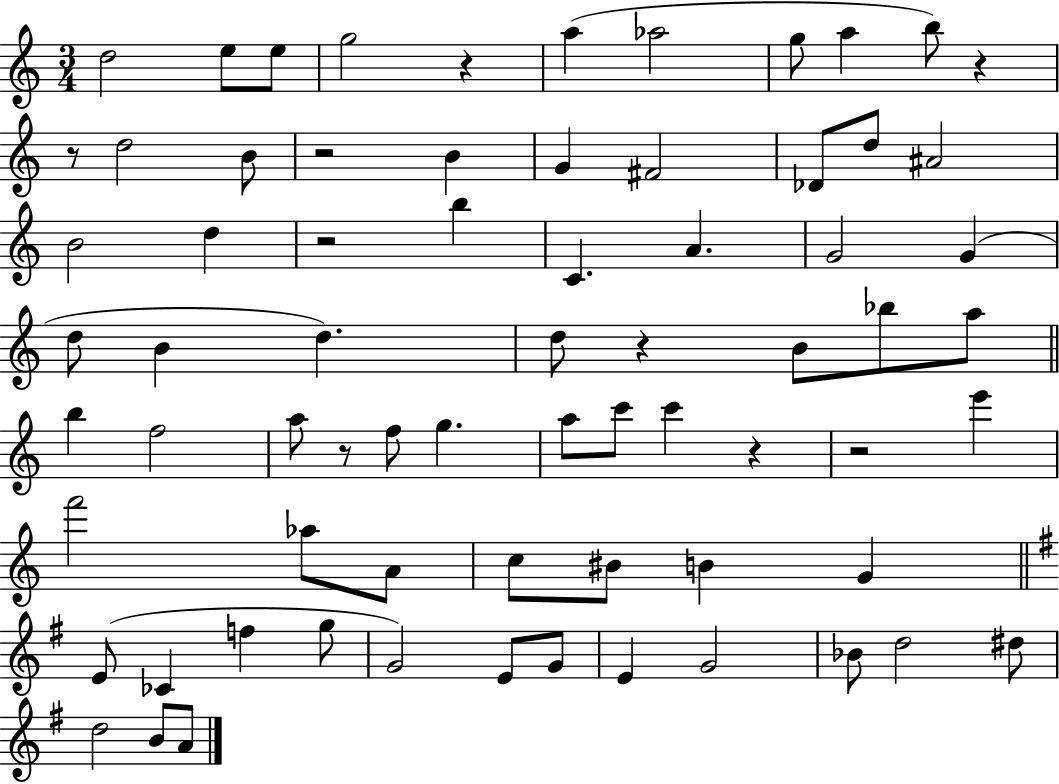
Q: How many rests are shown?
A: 9